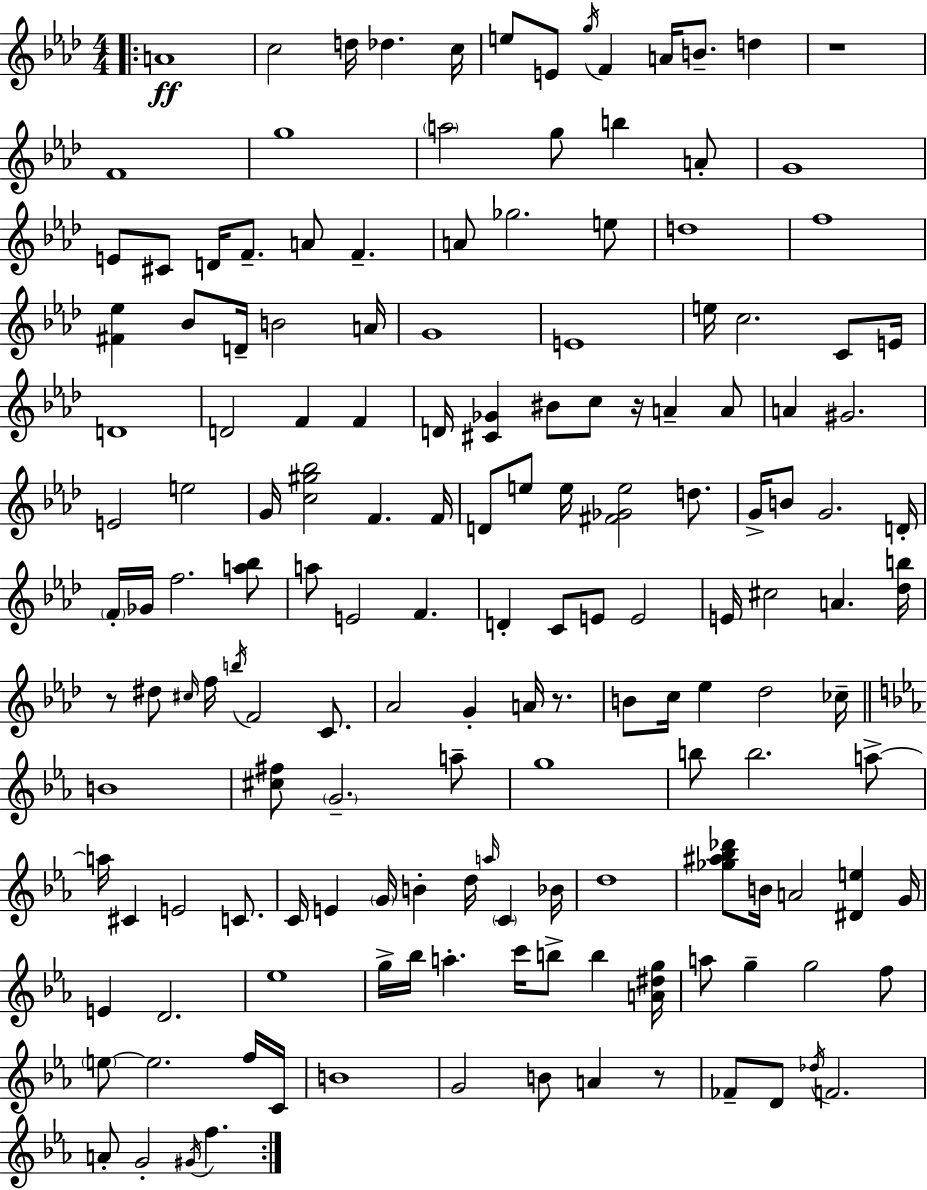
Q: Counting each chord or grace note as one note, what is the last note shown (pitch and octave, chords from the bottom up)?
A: F5